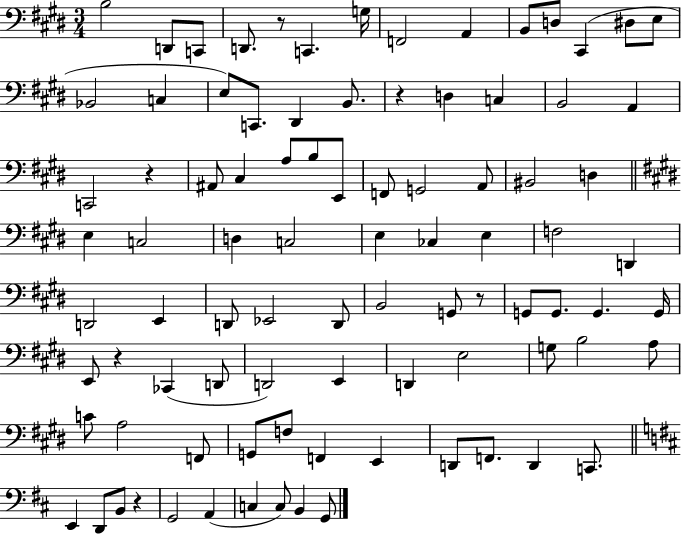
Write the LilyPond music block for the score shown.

{
  \clef bass
  \numericTimeSignature
  \time 3/4
  \key e \major
  b2 d,8 c,8 | d,8. r8 c,4. g16 | f,2 a,4 | b,8 d8 cis,4( dis8 e8 | \break bes,2 c4 | e8) c,8. dis,4 b,8. | r4 d4 c4 | b,2 a,4 | \break c,2 r4 | ais,8 cis4 a8 b8 e,8 | f,8 g,2 a,8 | bis,2 d4 | \break \bar "||" \break \key e \major e4 c2 | d4 c2 | e4 ces4 e4 | f2 d,4 | \break d,2 e,4 | d,8 ees,2 d,8 | b,2 g,8 r8 | g,8 g,8. g,4. g,16 | \break e,8 r4 ces,4( d,8 | d,2) e,4 | d,4 e2 | g8 b2 a8 | \break c'8 a2 f,8 | g,8 f8 f,4 e,4 | d,8 f,8. d,4 c,8. | \bar "||" \break \key d \major e,4 d,8 b,8 r4 | g,2 a,4( | c4 c8) b,4 g,8 | \bar "|."
}